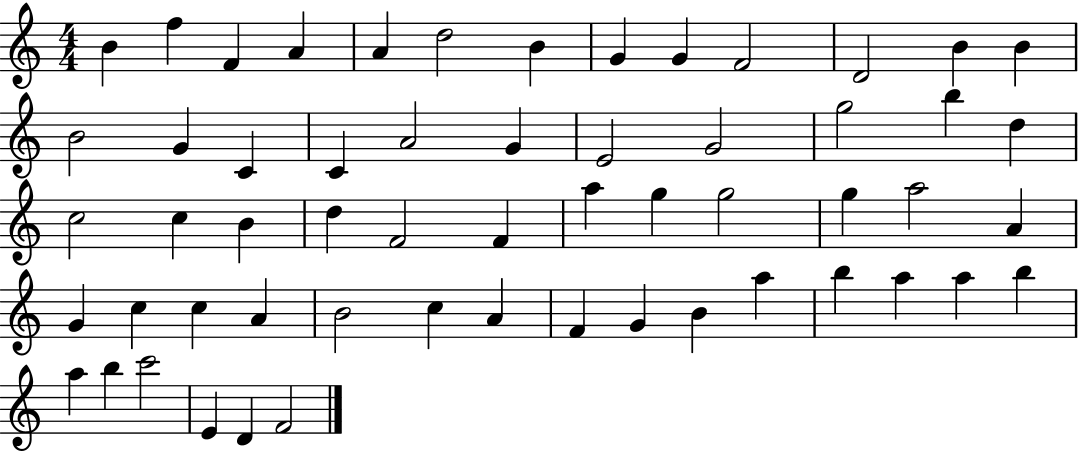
{
  \clef treble
  \numericTimeSignature
  \time 4/4
  \key c \major
  b'4 f''4 f'4 a'4 | a'4 d''2 b'4 | g'4 g'4 f'2 | d'2 b'4 b'4 | \break b'2 g'4 c'4 | c'4 a'2 g'4 | e'2 g'2 | g''2 b''4 d''4 | \break c''2 c''4 b'4 | d''4 f'2 f'4 | a''4 g''4 g''2 | g''4 a''2 a'4 | \break g'4 c''4 c''4 a'4 | b'2 c''4 a'4 | f'4 g'4 b'4 a''4 | b''4 a''4 a''4 b''4 | \break a''4 b''4 c'''2 | e'4 d'4 f'2 | \bar "|."
}